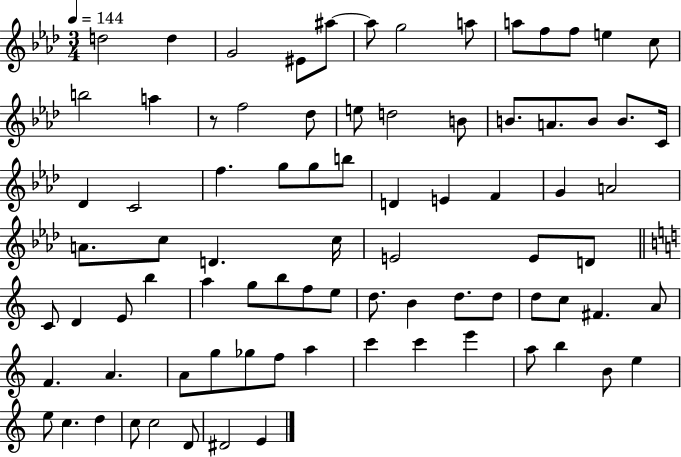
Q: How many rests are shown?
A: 1